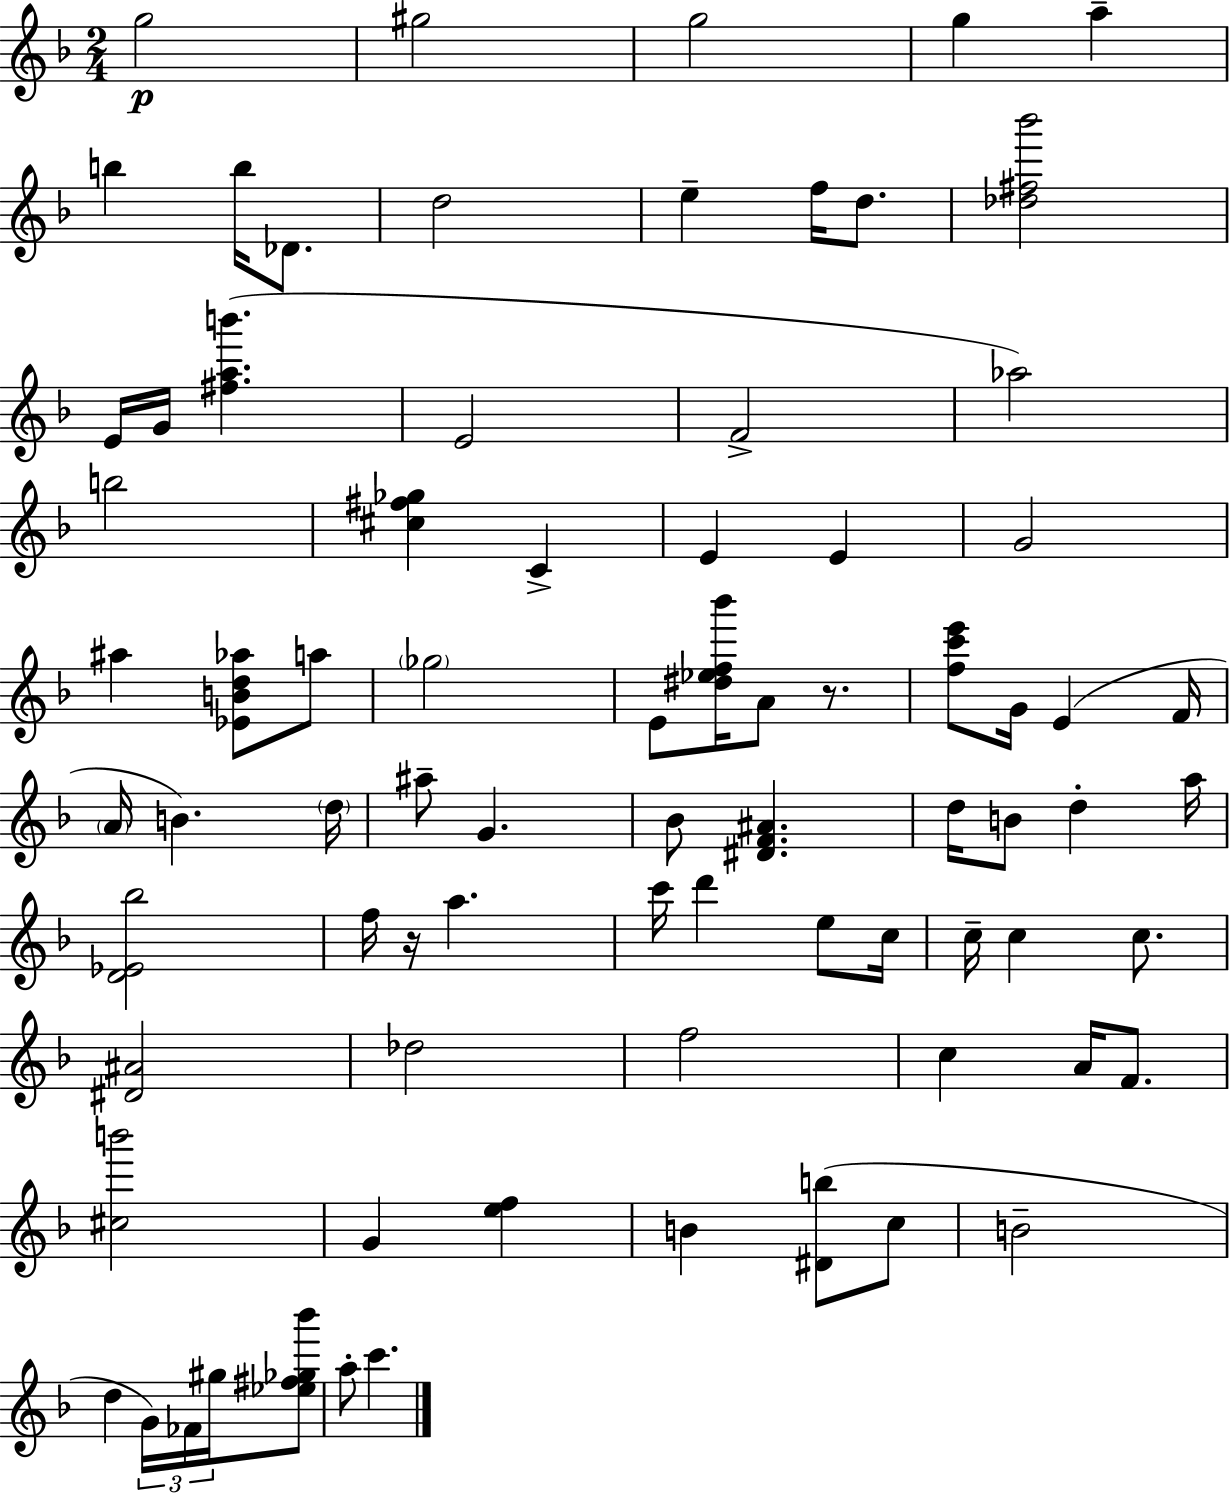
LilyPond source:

{
  \clef treble
  \numericTimeSignature
  \time 2/4
  \key d \minor
  g''2\p | gis''2 | g''2 | g''4 a''4-- | \break b''4 b''16 des'8. | d''2 | e''4-- f''16 d''8. | <des'' fis'' bes'''>2 | \break e'16 g'16 <fis'' a'' b'''>4.( | e'2 | f'2-> | aes''2) | \break b''2 | <cis'' fis'' ges''>4 c'4-> | e'4 e'4 | g'2 | \break ais''4 <ees' b' d'' aes''>8 a''8 | \parenthesize ges''2 | e'8 <dis'' ees'' f'' bes'''>16 a'8 r8. | <f'' c''' e'''>8 g'16 e'4( f'16 | \break \parenthesize a'16 b'4.) \parenthesize d''16 | ais''8-- g'4. | bes'8 <dis' f' ais'>4. | d''16 b'8 d''4-. a''16 | \break <d' ees' bes''>2 | f''16 r16 a''4. | c'''16 d'''4 e''8 c''16 | c''16-- c''4 c''8. | \break <dis' ais'>2 | des''2 | f''2 | c''4 a'16 f'8. | \break <cis'' b'''>2 | g'4 <e'' f''>4 | b'4 <dis' b''>8( c''8 | b'2-- | \break d''4 \tuplet 3/2 { g'16) fes'16 gis''16 } <ees'' fis'' ges'' bes'''>8 | a''8-. c'''4. | \bar "|."
}